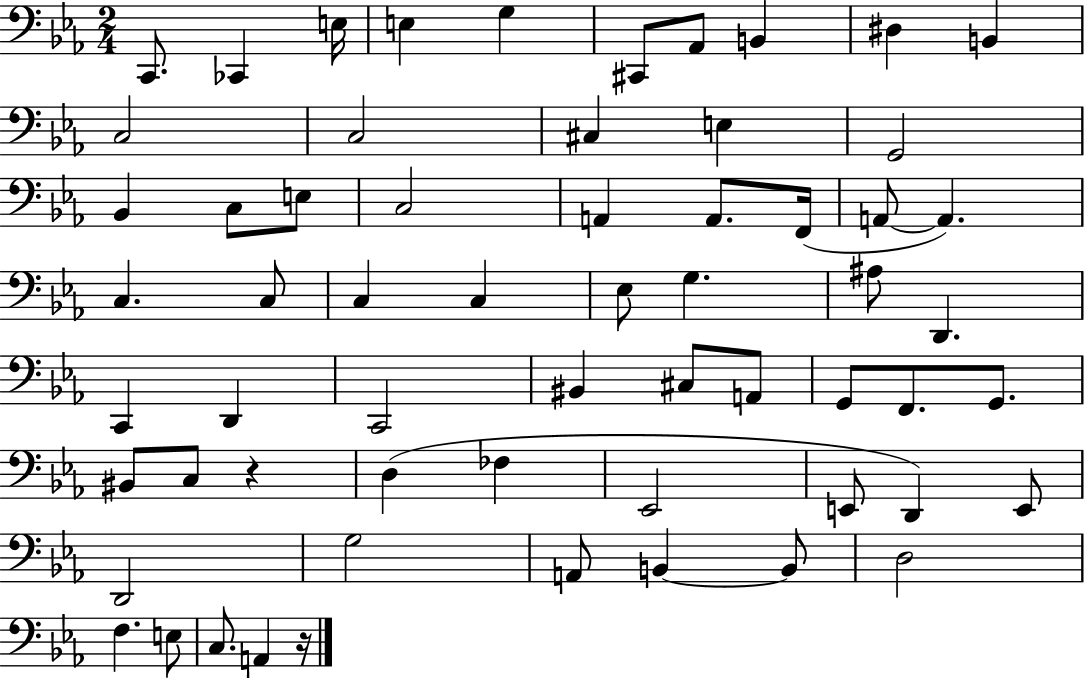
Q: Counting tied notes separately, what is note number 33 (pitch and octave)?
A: C2